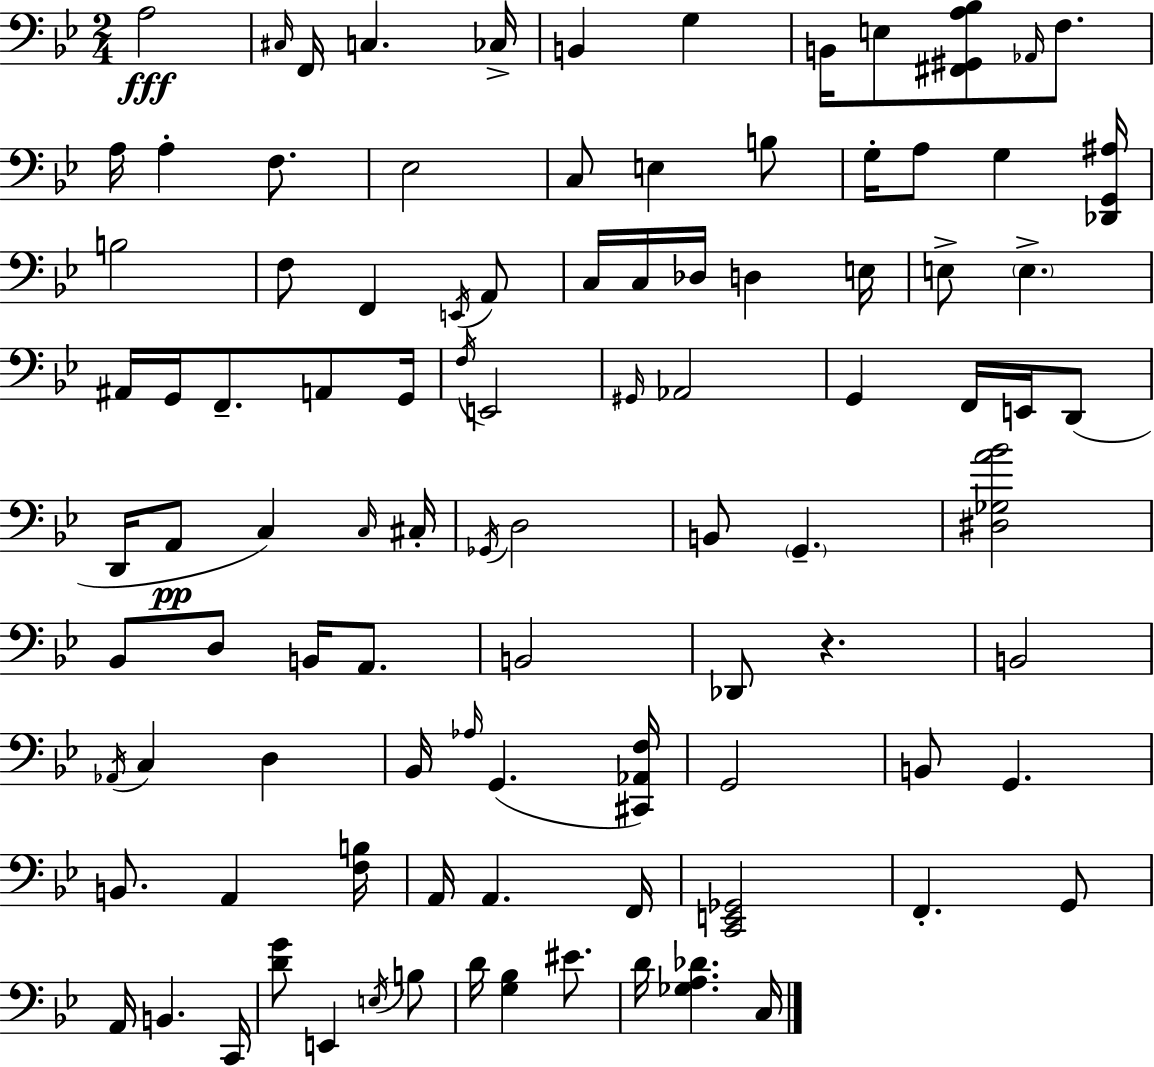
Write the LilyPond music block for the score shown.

{
  \clef bass
  \numericTimeSignature
  \time 2/4
  \key bes \major
  a2\fff | \grace { cis16 } f,16 c4. ces16-> | b,4 g4 | b,16 e8 <fis, gis, a bes>8 \grace { aes,16 } f8. | \break a16 a4-. f8. | ees2 | c8 e4 b8 | g16-. a8 g4 <des, g, ais>16 | \break b2 | f8 f,4 \acciaccatura { e,16 } a,8 | c16 c16 des16 d4 e16 | e8-> \parenthesize e4.-> | \break ais,16 g,16 f,8.-- a,8 g,16 | \acciaccatura { f16 } e,2 | \grace { gis,16 } aes,2 | g,4 f,16 e,16 d,8( | \break d,16 a,8\pp c4) \grace { c16 } cis16-. | \acciaccatura { ges,16 } d2 | b,8 \parenthesize g,4.-- | <dis ges a' bes'>2 | \break bes,8 d8 b,16 a,8. | b,2 | des,8 r4. | b,2 | \break \acciaccatura { aes,16 } c4 d4 | bes,16 \grace { aes16 }( g,4. <cis, aes, f>16) | g,2 | b,8 g,4. | \break b,8. a,4 <f b>16 | a,16 a,4. f,16 | <c, e, ges,>2 | f,4.-. g,8 | \break a,16 b,4. c,16 | <d' g'>8 e,4 \acciaccatura { e16 } b8 | d'16 <g bes>4 eis'8. | d'16 <ges a des'>4. c16 | \break \bar "|."
}